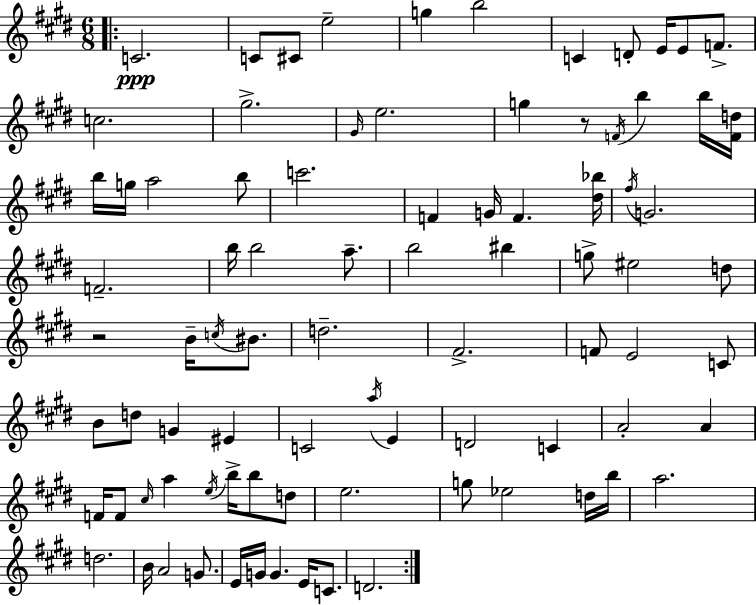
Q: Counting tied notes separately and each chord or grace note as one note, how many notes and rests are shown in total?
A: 85